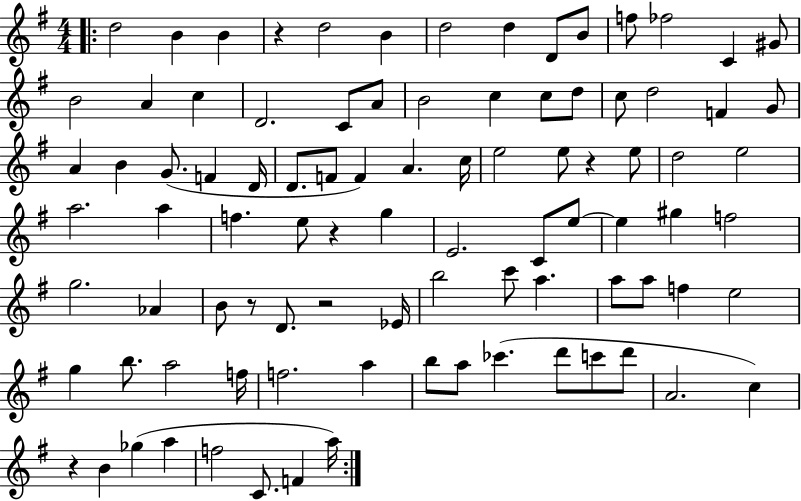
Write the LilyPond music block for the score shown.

{
  \clef treble
  \numericTimeSignature
  \time 4/4
  \key g \major
  \repeat volta 2 { \bar ".|:" d''2 b'4 b'4 | r4 d''2 b'4 | d''2 d''4 d'8 b'8 | f''8 fes''2 c'4 gis'8 | \break b'2 a'4 c''4 | d'2. c'8 a'8 | b'2 c''4 c''8 d''8 | c''8 d''2 f'4 g'8 | \break a'4 b'4 g'8.( f'4 d'16 | d'8. f'8 f'4) a'4. c''16 | e''2 e''8 r4 e''8 | d''2 e''2 | \break a''2. a''4 | f''4. e''8 r4 g''4 | e'2. c'8 e''8~ | e''4 gis''4 f''2 | \break g''2. aes'4 | b'8 r8 d'8. r2 ees'16 | b''2 c'''8 a''4. | a''8 a''8 f''4 e''2 | \break g''4 b''8. a''2 f''16 | f''2. a''4 | b''8 a''8 ces'''4.( d'''8 c'''8 d'''8 | a'2. c''4) | \break r4 b'4 ges''4( a''4 | f''2 c'8. f'4 a''16) | }
}